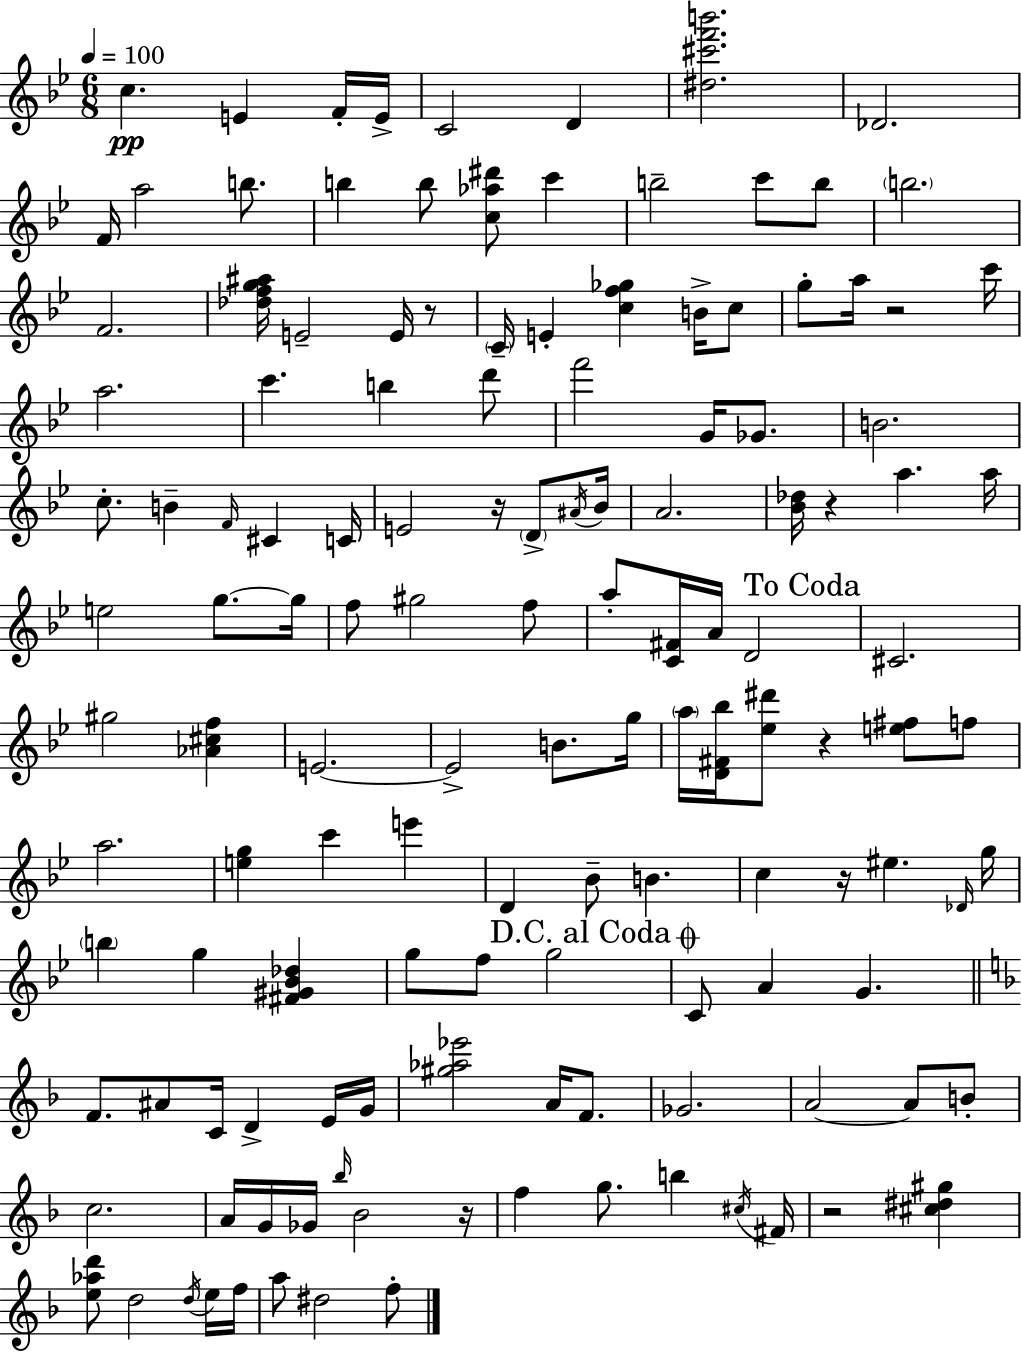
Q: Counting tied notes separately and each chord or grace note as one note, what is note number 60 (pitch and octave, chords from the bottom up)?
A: [C4,F#4]